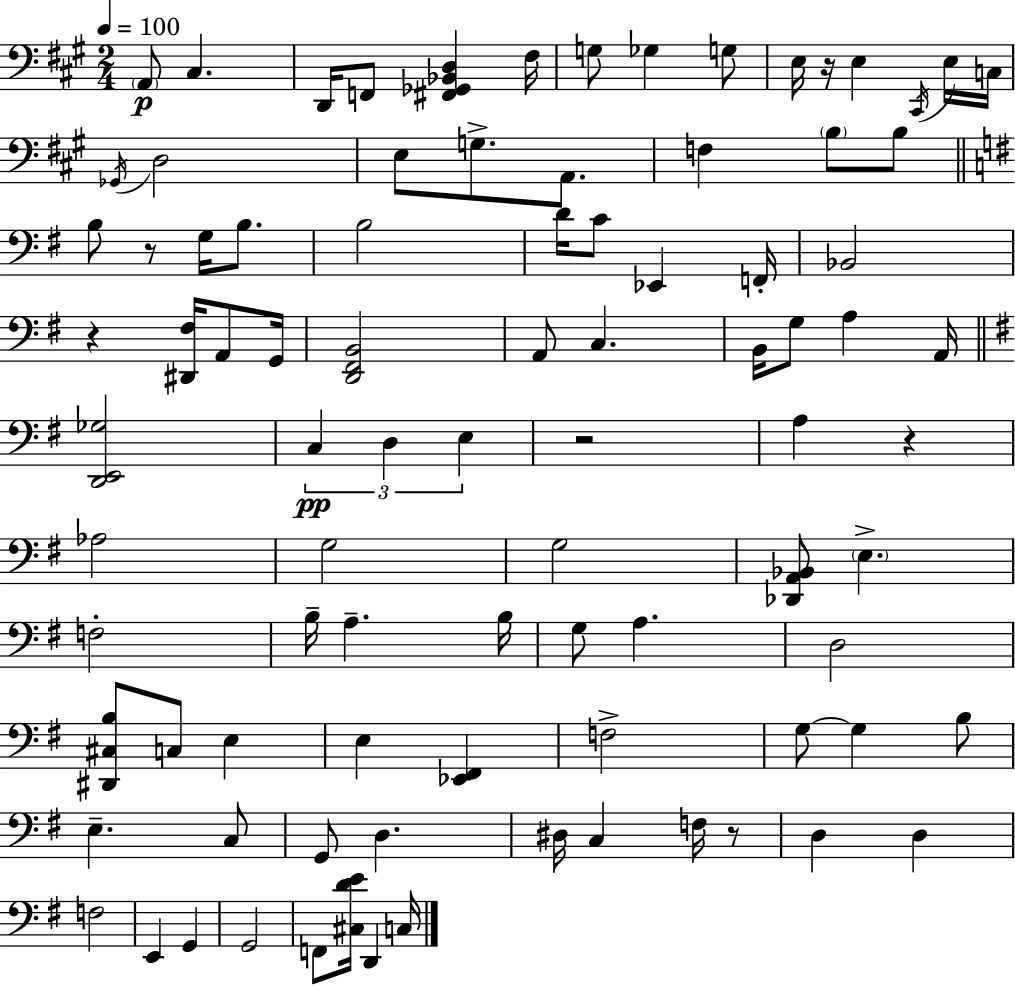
X:1
T:
M:2/4
L:1/8
Q:1/4=100
K:A clef=bass
!p!A,, C,3 | D,,/2 =F,, [^F,,_G,,_B,,D,]2 ^F,/2 | =G, _G,2 =G, | E,/2 z/2 E,2 {/C,,/2} E,/2 =C,/2 |
{/_G,,/2} D,4 | E, !accent!=G,3/2 A,,3/2 | =F,2 B, B, ||
K:G clef=bass
B, z G,/2 B,3/2 | B,4 | D/2 C _E,,2 .=F,,/2 | _B,,4 |
z2 [^D,,F,]/2 A,, G,,/2 | [D,,F,,B,,]4 | A,, C,3 | B,,/2 G, A,2 A,,/2 ||
K:Em clef=bass
[D,,E,,_G,]4 | (3!pp!C,2 D,2 E,2 | z4 | A,2 z2 |
_A,4 | G,4 | G,4 | [_D,,A,,_B,,] !accent!E,3 |
.=F,4 | !tenuto!B,/2 !tenuto!A,3 B,/2 | G, A,3 | D,4 |
[^D,,^C,B,] =C, E,2 | E,2 [_E,,F,,]2 | !accent!=F,4 | G,- G,2 B, |
!tenuto!E,3 C, | G,, D,3 | ^D,/2 C,2 =F,/2 z | D,2 D,2 |
=F,4 | E,,2 G,,2 | G,,4 | =F,, [^C,DE]/2 D,,2 =C,/2 |]